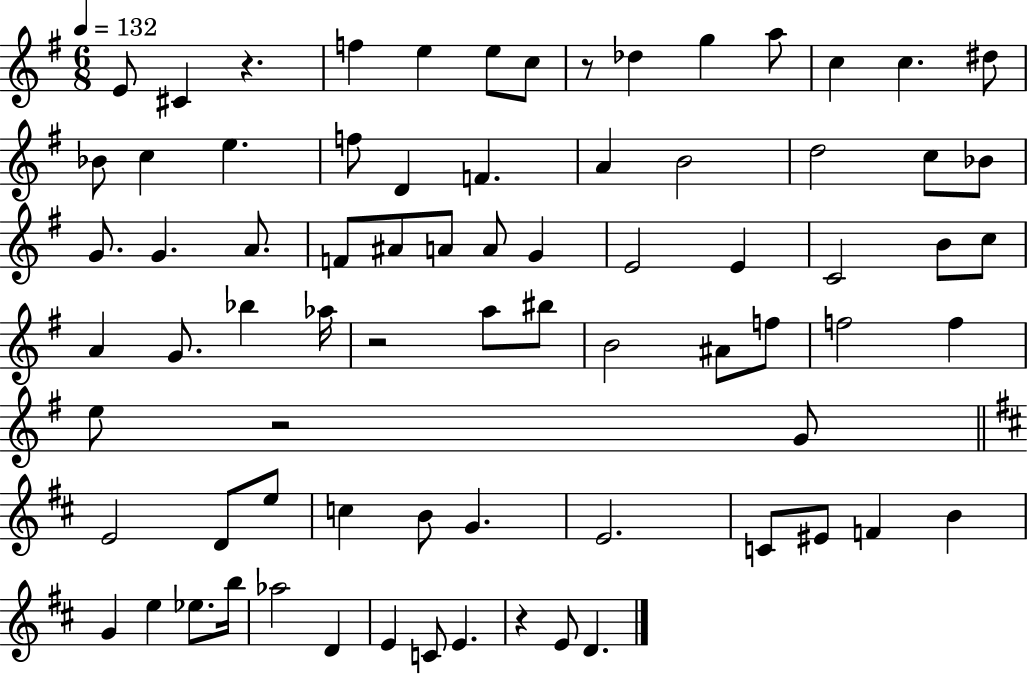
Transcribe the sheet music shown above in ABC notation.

X:1
T:
M:6/8
L:1/8
Q:1/4=132
K:G
E ^C2 z3 | =f2 e2 e c | z _d2 g2 a | c2 c3 ^d |
_B c2 e3 | =f D2 =F3 | A2 B4 | d4 c _B |
G3/2 G3 A3/2 | =F ^A =A =A G2 | E4 E2 | C4 B c |
A2 G3/2 _b2 _a/2 | z4 a ^b | B4 ^A =f | =f4 =f2 |
e z4 G ||
K:Bm
E4 D e | =c2 B G3 | E6 | =C ^E =F2 B2 |
G2 e2 _e3/2 b/2 | _a4 D2 | E2 =C E3 | z2 E D3 |]